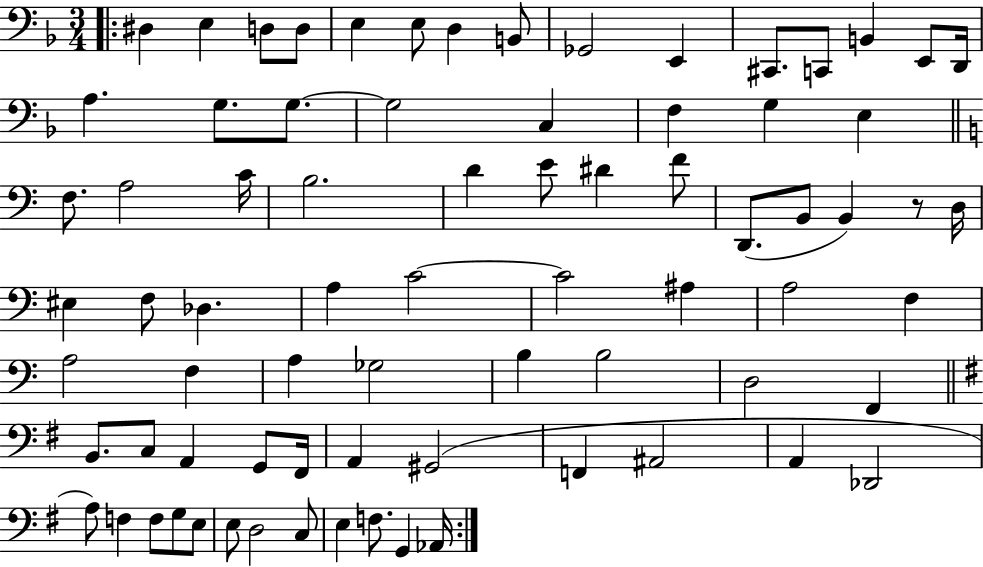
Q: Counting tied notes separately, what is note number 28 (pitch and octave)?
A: D4